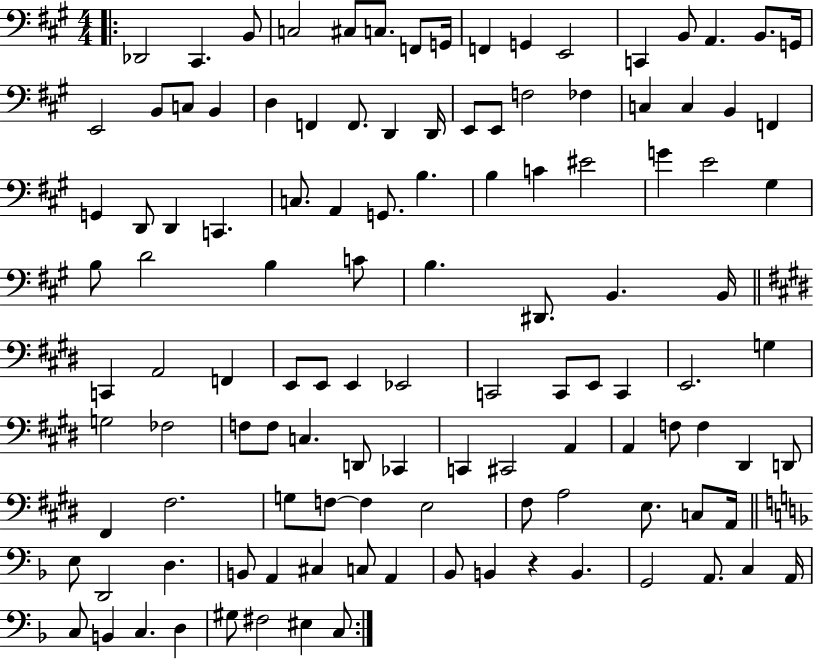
Db2/h C#2/q. B2/e C3/h C#3/e C3/e. F2/e G2/s F2/q G2/q E2/h C2/q B2/e A2/q. B2/e. G2/s E2/h B2/e C3/e B2/q D3/q F2/q F2/e. D2/q D2/s E2/e E2/e F3/h Fb3/q C3/q C3/q B2/q F2/q G2/q D2/e D2/q C2/q. C3/e. A2/q G2/e. B3/q. B3/q C4/q E#4/h G4/q E4/h G#3/q B3/e D4/h B3/q C4/e B3/q. D#2/e. B2/q. B2/s C2/q A2/h F2/q E2/e E2/e E2/q Eb2/h C2/h C2/e E2/e C2/q E2/h. G3/q G3/h Fb3/h F3/e F3/e C3/q. D2/e Cb2/q C2/q C#2/h A2/q A2/q F3/e F3/q D#2/q D2/e F#2/q F#3/h. G3/e F3/e F3/q E3/h F#3/e A3/h E3/e. C3/e A2/s E3/e D2/h D3/q. B2/e A2/q C#3/q C3/e A2/q Bb2/e B2/q R/q B2/q. G2/h A2/e. C3/q A2/s C3/e B2/q C3/q. D3/q G#3/e F#3/h E#3/q C3/e